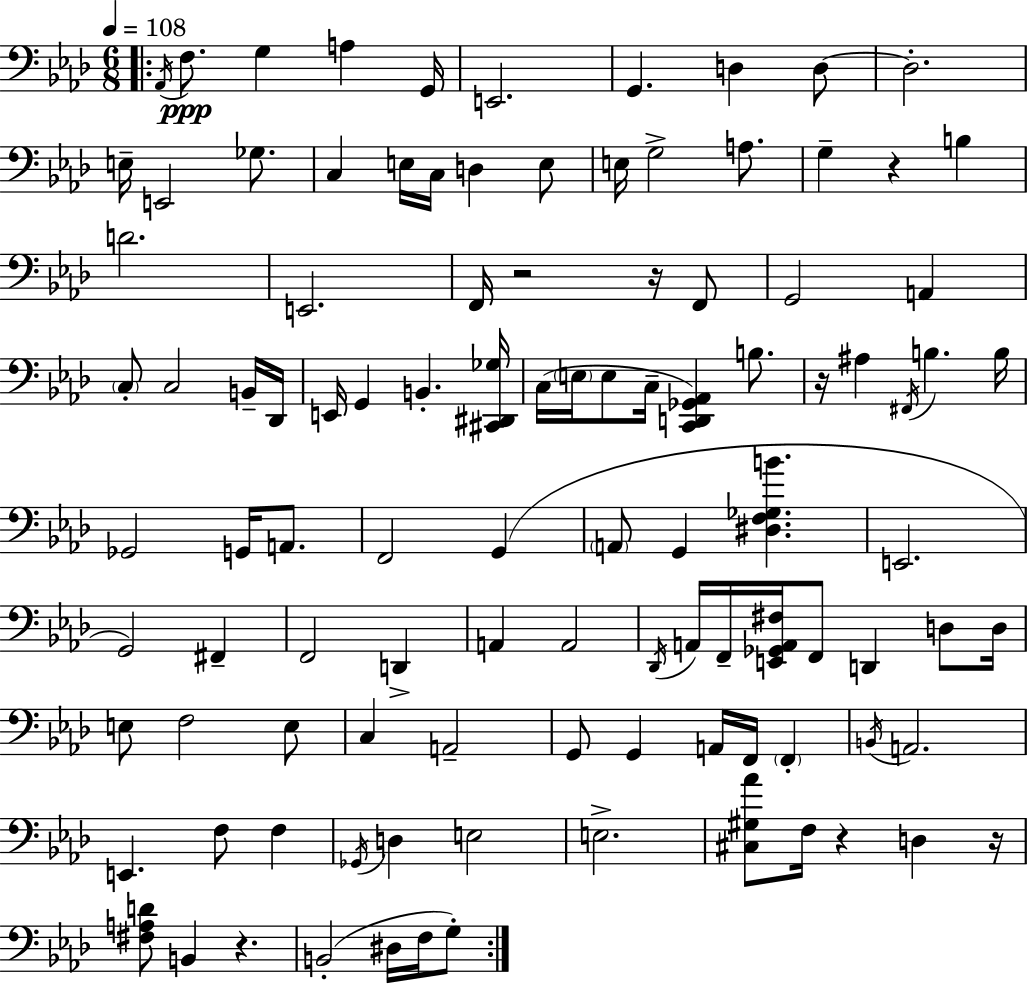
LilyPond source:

{
  \clef bass
  \numericTimeSignature
  \time 6/8
  \key aes \major
  \tempo 4 = 108
  \repeat volta 2 { \bar ".|:" \acciaccatura { aes,16 }\ppp f8. g4 a4 g,16 | e,2. | g,4. d4 d8~ | d2.-. | \break e16-- e,2 ges8. | c4 e16 c16 d4 e8 | e16 g2-> a8. | g4-- r4 b4 | \break d'2. | e,2. | f,16 r2 r16 f,8 | g,2 a,4 | \break \parenthesize c8-. c2 b,16-- des,16 | e,16 g,4 b,4.-. <cis, dis, ges>16 | c16( \parenthesize e16 e8 c16-- <c, d, ges, aes,>4) b8. | r16 ais4 \acciaccatura { fis,16 } b4. b16 | \break ges,2 g,16 a,8. | f,2 g,4( | \parenthesize a,8 g,4 <dis f ges b'>4. | e,2. | \break g,2) fis,4-- | f,2 d,4-> | a,4 a,2 | \acciaccatura { des,16 } a,16 f,16-- <e, ges, a, fis>16 f,8 d,4 d8 d16 | \break e8 f2 e8 | c4 a,2-- | g,8 g,4 a,16 f,16 \parenthesize f,4-. | \acciaccatura { b,16 } a,2. | \break e,4. f8 f4 | \acciaccatura { ges,16 } d4 e2 | e2.-> | <cis gis aes'>8 f16 r4 d4 r16 | \break <fis a d'>8 b,4 r4. | b,2-.( dis16 f16 g8-.) | }
}